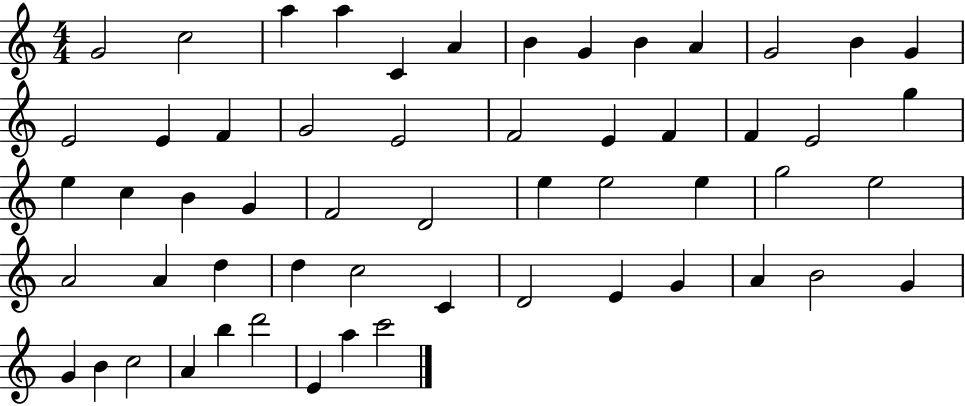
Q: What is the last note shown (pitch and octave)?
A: C6